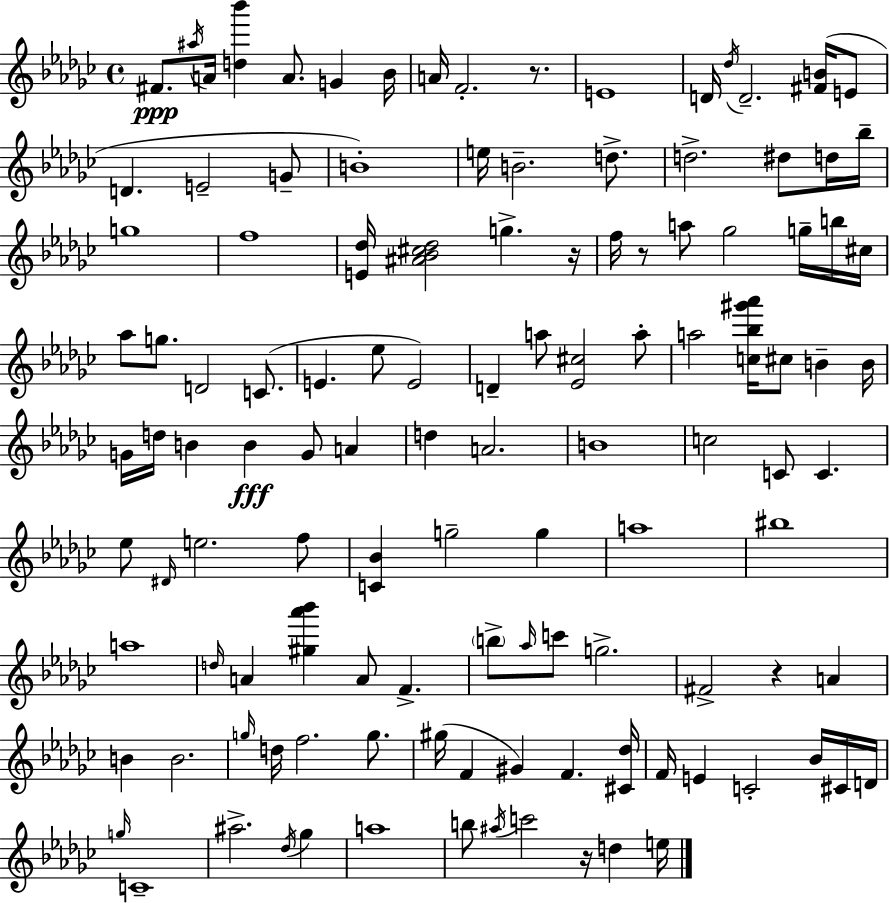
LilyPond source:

{
  \clef treble
  \time 4/4
  \defaultTimeSignature
  \key ees \minor
  fis'8.\ppp \acciaccatura { ais''16 } a'16 <d'' bes'''>4 a'8. g'4 bes'16 | a'16 f'2.-. r8. | e'1 | d'16 \acciaccatura { des''16 } d'2.-- <fis' b'>16( e'8 | \break d'4. e'2-- g'8-- | b'1-.) | e''16 b'2.-- d''8.-> | d''2.-> dis''8 d''16 bes''16-- | \break g''1 | f''1 | <e' des''>16 <ais' bes' cis'' des''>2 g''4.-> r16 | f''16 r8 a''8 ges''2 g''16-- b''16 cis''16 | \break aes''8 g''8. d'2 c'8.( | e'4. ees''8 e'2) | d'4-- a''8 <ees' cis''>2 a''8-. | a''2 <c'' bes'' gis''' aes'''>16 cis''8 b'4-- b'16 | \break g'16 d''16 b'4 b'4\fff g'8 a'4 | d''4 a'2. | b'1 | c''2 c'8 c'4. | \break ees''8 \grace { dis'16 } e''2. f''8 | <c' bes'>4 g''2-- g''4 | a''1 | bis''1 | \break a''1 | \grace { d''16 } a'4 <gis'' aes''' bes'''>4 a'8 f'4.-> | \parenthesize b''8-> \grace { aes''16 } c'''8 g''2.-> | fis'2-> r4 a'4 | \break b'4 b'2. | \grace { g''16 } d''16 f''2. g''8. | gis''16( f'4 gis'4) f'4. <cis' des''>16 | f'16 e'4 c'2-. bes'16 cis'16 d'16 | \break \grace { g''16 } c'1-- | ais''2.-> \acciaccatura { des''16 } ges''4 | a''1 | b''8 \acciaccatura { ais''16 } c'''2 r16 d''4 e''16 | \break \bar "|."
}